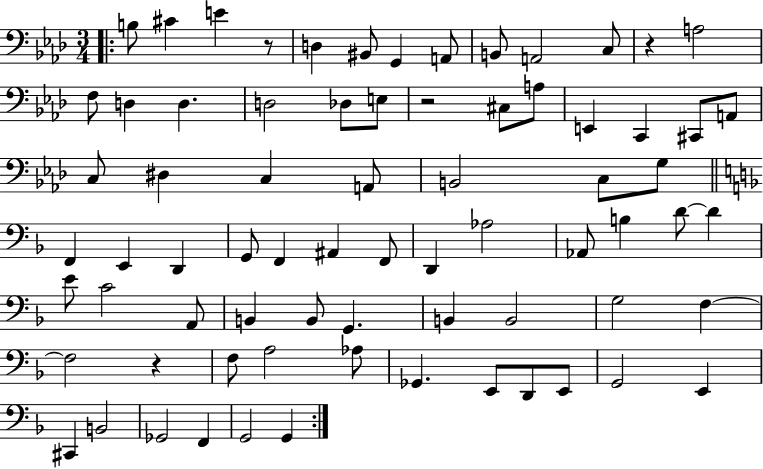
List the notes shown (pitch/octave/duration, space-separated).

B3/e C#4/q E4/q R/e D3/q B#2/e G2/q A2/e B2/e A2/h C3/e R/q A3/h F3/e D3/q D3/q. D3/h Db3/e E3/e R/h C#3/e A3/e E2/q C2/q C#2/e A2/e C3/e D#3/q C3/q A2/e B2/h C3/e G3/e F2/q E2/q D2/q G2/e F2/q A#2/q F2/e D2/q Ab3/h Ab2/e B3/q D4/e D4/q E4/e C4/h A2/e B2/q B2/e G2/q. B2/q B2/h G3/h F3/q F3/h R/q F3/e A3/h Ab3/e Gb2/q. E2/e D2/e E2/e G2/h E2/q C#2/q B2/h Gb2/h F2/q G2/h G2/q